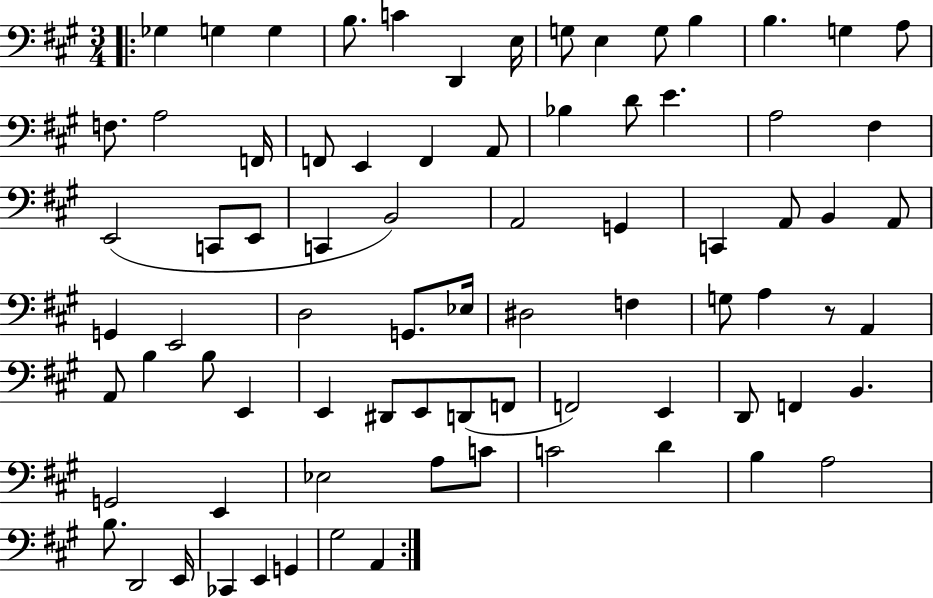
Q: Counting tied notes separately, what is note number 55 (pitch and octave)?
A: D2